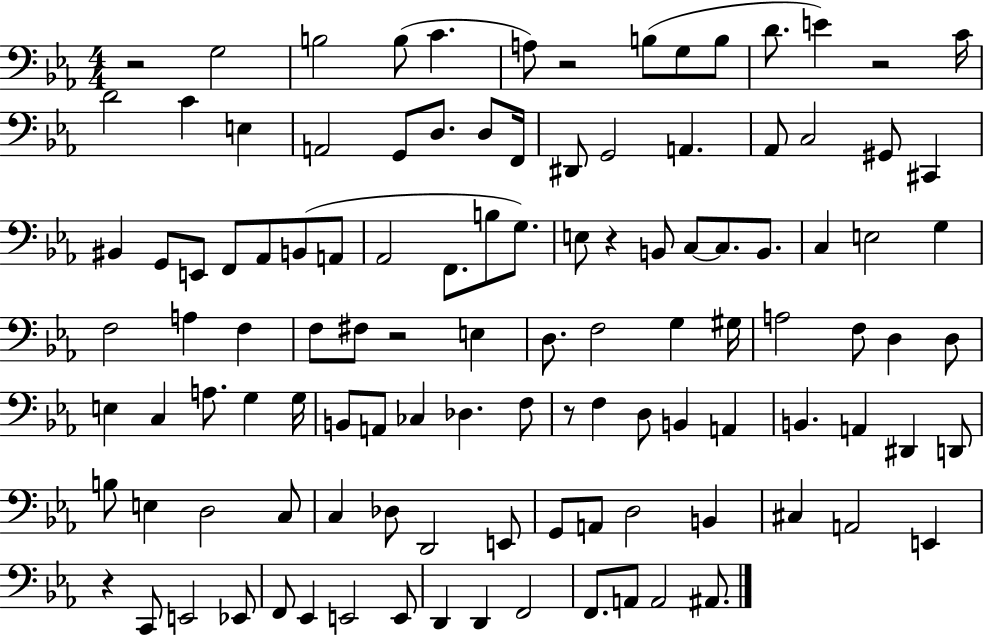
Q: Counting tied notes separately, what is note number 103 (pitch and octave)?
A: F2